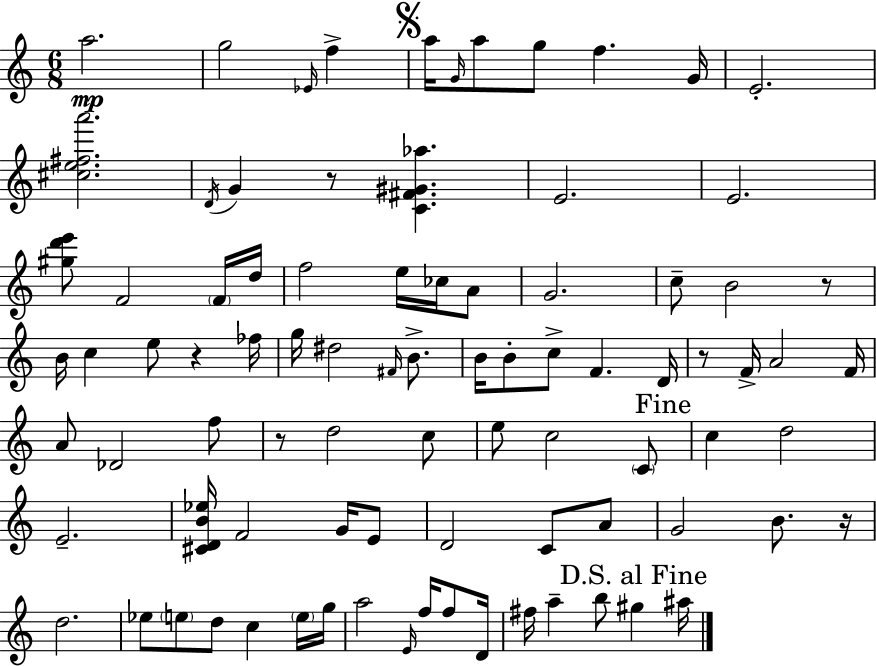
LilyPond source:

{
  \clef treble
  \numericTimeSignature
  \time 6/8
  \key a \minor
  a''2.\mp | g''2 \grace { ees'16 } f''4-> | \mark \markup { \musicglyph "scripts.segno" } a''16 \grace { g'16 } a''8 g''8 f''4. g'16 | e'2.-. | \break <cis'' e'' fis'' a'''>2. | \acciaccatura { d'16 } g'4 r8 <c' fis' gis' aes''>4. | e'2. | e'2. | \break <gis'' d''' e'''>8 f'2 \parenthesize f'16 d''16 | f''2 e''16 ces''16 a'8 | g'2. | c''8-- b'2 r8 | \break b'16 c''4 e''8 r4 fes''16 | g''16 dis''2 \grace { fis'16 } b'8.-> | b'16 b'8-. c''8-> f'4. d'16 | r8 f'16-> a'2 f'16 | \break a'8 des'2 f''8 | r8 d''2 c''8 | e''8 c''2 \parenthesize c'8 | \once \override Score.RehearsalMark.break-visibility = #begin-of-line-invisible \once \override Score.RehearsalMark.self-alignment-X = #RIGHT \mark "Fine" c''4 d''2 | \break e'2.-- | <cis' d' b' ees''>16 f'2 g'16 e'8 | d'2 c'8 a'8 | g'2 b'8. r16 | \break d''2. | ees''8 \parenthesize e''8 d''8 c''4 \parenthesize e''16 g''16 | a''2 \grace { e'16 } f''16 f''8 d'16 | fis''16 a''4-- b''8 gis''4 ais''16 | \break \once \override Score.RehearsalMark.break-visibility = #begin-of-line-invisible \once \override Score.RehearsalMark.self-alignment-X = #RIGHT \mark "D.S. al Fine" \bar "|."
}